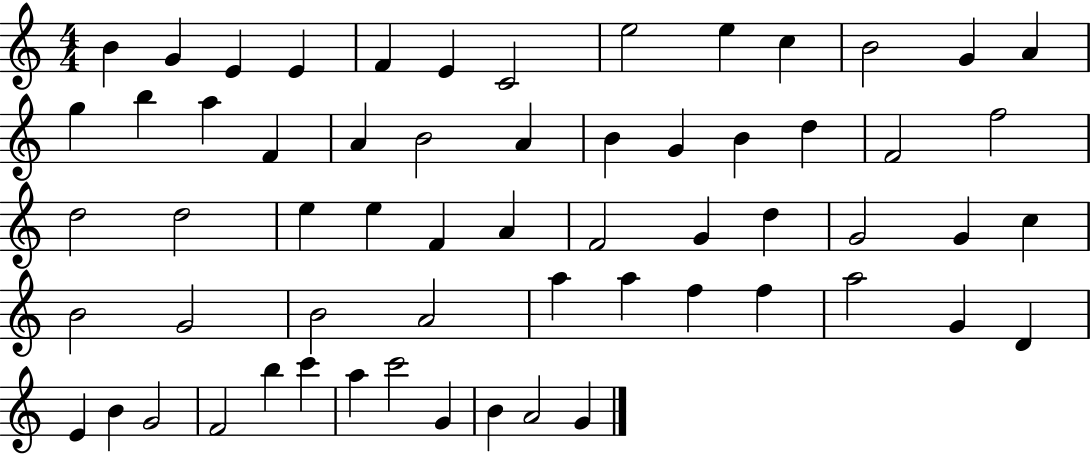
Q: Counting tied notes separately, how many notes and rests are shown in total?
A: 61